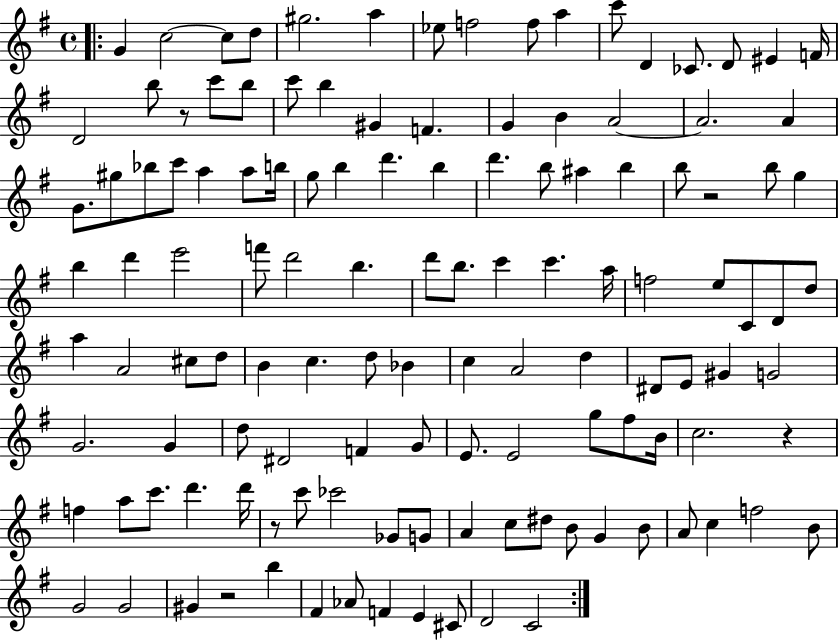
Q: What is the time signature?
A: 4/4